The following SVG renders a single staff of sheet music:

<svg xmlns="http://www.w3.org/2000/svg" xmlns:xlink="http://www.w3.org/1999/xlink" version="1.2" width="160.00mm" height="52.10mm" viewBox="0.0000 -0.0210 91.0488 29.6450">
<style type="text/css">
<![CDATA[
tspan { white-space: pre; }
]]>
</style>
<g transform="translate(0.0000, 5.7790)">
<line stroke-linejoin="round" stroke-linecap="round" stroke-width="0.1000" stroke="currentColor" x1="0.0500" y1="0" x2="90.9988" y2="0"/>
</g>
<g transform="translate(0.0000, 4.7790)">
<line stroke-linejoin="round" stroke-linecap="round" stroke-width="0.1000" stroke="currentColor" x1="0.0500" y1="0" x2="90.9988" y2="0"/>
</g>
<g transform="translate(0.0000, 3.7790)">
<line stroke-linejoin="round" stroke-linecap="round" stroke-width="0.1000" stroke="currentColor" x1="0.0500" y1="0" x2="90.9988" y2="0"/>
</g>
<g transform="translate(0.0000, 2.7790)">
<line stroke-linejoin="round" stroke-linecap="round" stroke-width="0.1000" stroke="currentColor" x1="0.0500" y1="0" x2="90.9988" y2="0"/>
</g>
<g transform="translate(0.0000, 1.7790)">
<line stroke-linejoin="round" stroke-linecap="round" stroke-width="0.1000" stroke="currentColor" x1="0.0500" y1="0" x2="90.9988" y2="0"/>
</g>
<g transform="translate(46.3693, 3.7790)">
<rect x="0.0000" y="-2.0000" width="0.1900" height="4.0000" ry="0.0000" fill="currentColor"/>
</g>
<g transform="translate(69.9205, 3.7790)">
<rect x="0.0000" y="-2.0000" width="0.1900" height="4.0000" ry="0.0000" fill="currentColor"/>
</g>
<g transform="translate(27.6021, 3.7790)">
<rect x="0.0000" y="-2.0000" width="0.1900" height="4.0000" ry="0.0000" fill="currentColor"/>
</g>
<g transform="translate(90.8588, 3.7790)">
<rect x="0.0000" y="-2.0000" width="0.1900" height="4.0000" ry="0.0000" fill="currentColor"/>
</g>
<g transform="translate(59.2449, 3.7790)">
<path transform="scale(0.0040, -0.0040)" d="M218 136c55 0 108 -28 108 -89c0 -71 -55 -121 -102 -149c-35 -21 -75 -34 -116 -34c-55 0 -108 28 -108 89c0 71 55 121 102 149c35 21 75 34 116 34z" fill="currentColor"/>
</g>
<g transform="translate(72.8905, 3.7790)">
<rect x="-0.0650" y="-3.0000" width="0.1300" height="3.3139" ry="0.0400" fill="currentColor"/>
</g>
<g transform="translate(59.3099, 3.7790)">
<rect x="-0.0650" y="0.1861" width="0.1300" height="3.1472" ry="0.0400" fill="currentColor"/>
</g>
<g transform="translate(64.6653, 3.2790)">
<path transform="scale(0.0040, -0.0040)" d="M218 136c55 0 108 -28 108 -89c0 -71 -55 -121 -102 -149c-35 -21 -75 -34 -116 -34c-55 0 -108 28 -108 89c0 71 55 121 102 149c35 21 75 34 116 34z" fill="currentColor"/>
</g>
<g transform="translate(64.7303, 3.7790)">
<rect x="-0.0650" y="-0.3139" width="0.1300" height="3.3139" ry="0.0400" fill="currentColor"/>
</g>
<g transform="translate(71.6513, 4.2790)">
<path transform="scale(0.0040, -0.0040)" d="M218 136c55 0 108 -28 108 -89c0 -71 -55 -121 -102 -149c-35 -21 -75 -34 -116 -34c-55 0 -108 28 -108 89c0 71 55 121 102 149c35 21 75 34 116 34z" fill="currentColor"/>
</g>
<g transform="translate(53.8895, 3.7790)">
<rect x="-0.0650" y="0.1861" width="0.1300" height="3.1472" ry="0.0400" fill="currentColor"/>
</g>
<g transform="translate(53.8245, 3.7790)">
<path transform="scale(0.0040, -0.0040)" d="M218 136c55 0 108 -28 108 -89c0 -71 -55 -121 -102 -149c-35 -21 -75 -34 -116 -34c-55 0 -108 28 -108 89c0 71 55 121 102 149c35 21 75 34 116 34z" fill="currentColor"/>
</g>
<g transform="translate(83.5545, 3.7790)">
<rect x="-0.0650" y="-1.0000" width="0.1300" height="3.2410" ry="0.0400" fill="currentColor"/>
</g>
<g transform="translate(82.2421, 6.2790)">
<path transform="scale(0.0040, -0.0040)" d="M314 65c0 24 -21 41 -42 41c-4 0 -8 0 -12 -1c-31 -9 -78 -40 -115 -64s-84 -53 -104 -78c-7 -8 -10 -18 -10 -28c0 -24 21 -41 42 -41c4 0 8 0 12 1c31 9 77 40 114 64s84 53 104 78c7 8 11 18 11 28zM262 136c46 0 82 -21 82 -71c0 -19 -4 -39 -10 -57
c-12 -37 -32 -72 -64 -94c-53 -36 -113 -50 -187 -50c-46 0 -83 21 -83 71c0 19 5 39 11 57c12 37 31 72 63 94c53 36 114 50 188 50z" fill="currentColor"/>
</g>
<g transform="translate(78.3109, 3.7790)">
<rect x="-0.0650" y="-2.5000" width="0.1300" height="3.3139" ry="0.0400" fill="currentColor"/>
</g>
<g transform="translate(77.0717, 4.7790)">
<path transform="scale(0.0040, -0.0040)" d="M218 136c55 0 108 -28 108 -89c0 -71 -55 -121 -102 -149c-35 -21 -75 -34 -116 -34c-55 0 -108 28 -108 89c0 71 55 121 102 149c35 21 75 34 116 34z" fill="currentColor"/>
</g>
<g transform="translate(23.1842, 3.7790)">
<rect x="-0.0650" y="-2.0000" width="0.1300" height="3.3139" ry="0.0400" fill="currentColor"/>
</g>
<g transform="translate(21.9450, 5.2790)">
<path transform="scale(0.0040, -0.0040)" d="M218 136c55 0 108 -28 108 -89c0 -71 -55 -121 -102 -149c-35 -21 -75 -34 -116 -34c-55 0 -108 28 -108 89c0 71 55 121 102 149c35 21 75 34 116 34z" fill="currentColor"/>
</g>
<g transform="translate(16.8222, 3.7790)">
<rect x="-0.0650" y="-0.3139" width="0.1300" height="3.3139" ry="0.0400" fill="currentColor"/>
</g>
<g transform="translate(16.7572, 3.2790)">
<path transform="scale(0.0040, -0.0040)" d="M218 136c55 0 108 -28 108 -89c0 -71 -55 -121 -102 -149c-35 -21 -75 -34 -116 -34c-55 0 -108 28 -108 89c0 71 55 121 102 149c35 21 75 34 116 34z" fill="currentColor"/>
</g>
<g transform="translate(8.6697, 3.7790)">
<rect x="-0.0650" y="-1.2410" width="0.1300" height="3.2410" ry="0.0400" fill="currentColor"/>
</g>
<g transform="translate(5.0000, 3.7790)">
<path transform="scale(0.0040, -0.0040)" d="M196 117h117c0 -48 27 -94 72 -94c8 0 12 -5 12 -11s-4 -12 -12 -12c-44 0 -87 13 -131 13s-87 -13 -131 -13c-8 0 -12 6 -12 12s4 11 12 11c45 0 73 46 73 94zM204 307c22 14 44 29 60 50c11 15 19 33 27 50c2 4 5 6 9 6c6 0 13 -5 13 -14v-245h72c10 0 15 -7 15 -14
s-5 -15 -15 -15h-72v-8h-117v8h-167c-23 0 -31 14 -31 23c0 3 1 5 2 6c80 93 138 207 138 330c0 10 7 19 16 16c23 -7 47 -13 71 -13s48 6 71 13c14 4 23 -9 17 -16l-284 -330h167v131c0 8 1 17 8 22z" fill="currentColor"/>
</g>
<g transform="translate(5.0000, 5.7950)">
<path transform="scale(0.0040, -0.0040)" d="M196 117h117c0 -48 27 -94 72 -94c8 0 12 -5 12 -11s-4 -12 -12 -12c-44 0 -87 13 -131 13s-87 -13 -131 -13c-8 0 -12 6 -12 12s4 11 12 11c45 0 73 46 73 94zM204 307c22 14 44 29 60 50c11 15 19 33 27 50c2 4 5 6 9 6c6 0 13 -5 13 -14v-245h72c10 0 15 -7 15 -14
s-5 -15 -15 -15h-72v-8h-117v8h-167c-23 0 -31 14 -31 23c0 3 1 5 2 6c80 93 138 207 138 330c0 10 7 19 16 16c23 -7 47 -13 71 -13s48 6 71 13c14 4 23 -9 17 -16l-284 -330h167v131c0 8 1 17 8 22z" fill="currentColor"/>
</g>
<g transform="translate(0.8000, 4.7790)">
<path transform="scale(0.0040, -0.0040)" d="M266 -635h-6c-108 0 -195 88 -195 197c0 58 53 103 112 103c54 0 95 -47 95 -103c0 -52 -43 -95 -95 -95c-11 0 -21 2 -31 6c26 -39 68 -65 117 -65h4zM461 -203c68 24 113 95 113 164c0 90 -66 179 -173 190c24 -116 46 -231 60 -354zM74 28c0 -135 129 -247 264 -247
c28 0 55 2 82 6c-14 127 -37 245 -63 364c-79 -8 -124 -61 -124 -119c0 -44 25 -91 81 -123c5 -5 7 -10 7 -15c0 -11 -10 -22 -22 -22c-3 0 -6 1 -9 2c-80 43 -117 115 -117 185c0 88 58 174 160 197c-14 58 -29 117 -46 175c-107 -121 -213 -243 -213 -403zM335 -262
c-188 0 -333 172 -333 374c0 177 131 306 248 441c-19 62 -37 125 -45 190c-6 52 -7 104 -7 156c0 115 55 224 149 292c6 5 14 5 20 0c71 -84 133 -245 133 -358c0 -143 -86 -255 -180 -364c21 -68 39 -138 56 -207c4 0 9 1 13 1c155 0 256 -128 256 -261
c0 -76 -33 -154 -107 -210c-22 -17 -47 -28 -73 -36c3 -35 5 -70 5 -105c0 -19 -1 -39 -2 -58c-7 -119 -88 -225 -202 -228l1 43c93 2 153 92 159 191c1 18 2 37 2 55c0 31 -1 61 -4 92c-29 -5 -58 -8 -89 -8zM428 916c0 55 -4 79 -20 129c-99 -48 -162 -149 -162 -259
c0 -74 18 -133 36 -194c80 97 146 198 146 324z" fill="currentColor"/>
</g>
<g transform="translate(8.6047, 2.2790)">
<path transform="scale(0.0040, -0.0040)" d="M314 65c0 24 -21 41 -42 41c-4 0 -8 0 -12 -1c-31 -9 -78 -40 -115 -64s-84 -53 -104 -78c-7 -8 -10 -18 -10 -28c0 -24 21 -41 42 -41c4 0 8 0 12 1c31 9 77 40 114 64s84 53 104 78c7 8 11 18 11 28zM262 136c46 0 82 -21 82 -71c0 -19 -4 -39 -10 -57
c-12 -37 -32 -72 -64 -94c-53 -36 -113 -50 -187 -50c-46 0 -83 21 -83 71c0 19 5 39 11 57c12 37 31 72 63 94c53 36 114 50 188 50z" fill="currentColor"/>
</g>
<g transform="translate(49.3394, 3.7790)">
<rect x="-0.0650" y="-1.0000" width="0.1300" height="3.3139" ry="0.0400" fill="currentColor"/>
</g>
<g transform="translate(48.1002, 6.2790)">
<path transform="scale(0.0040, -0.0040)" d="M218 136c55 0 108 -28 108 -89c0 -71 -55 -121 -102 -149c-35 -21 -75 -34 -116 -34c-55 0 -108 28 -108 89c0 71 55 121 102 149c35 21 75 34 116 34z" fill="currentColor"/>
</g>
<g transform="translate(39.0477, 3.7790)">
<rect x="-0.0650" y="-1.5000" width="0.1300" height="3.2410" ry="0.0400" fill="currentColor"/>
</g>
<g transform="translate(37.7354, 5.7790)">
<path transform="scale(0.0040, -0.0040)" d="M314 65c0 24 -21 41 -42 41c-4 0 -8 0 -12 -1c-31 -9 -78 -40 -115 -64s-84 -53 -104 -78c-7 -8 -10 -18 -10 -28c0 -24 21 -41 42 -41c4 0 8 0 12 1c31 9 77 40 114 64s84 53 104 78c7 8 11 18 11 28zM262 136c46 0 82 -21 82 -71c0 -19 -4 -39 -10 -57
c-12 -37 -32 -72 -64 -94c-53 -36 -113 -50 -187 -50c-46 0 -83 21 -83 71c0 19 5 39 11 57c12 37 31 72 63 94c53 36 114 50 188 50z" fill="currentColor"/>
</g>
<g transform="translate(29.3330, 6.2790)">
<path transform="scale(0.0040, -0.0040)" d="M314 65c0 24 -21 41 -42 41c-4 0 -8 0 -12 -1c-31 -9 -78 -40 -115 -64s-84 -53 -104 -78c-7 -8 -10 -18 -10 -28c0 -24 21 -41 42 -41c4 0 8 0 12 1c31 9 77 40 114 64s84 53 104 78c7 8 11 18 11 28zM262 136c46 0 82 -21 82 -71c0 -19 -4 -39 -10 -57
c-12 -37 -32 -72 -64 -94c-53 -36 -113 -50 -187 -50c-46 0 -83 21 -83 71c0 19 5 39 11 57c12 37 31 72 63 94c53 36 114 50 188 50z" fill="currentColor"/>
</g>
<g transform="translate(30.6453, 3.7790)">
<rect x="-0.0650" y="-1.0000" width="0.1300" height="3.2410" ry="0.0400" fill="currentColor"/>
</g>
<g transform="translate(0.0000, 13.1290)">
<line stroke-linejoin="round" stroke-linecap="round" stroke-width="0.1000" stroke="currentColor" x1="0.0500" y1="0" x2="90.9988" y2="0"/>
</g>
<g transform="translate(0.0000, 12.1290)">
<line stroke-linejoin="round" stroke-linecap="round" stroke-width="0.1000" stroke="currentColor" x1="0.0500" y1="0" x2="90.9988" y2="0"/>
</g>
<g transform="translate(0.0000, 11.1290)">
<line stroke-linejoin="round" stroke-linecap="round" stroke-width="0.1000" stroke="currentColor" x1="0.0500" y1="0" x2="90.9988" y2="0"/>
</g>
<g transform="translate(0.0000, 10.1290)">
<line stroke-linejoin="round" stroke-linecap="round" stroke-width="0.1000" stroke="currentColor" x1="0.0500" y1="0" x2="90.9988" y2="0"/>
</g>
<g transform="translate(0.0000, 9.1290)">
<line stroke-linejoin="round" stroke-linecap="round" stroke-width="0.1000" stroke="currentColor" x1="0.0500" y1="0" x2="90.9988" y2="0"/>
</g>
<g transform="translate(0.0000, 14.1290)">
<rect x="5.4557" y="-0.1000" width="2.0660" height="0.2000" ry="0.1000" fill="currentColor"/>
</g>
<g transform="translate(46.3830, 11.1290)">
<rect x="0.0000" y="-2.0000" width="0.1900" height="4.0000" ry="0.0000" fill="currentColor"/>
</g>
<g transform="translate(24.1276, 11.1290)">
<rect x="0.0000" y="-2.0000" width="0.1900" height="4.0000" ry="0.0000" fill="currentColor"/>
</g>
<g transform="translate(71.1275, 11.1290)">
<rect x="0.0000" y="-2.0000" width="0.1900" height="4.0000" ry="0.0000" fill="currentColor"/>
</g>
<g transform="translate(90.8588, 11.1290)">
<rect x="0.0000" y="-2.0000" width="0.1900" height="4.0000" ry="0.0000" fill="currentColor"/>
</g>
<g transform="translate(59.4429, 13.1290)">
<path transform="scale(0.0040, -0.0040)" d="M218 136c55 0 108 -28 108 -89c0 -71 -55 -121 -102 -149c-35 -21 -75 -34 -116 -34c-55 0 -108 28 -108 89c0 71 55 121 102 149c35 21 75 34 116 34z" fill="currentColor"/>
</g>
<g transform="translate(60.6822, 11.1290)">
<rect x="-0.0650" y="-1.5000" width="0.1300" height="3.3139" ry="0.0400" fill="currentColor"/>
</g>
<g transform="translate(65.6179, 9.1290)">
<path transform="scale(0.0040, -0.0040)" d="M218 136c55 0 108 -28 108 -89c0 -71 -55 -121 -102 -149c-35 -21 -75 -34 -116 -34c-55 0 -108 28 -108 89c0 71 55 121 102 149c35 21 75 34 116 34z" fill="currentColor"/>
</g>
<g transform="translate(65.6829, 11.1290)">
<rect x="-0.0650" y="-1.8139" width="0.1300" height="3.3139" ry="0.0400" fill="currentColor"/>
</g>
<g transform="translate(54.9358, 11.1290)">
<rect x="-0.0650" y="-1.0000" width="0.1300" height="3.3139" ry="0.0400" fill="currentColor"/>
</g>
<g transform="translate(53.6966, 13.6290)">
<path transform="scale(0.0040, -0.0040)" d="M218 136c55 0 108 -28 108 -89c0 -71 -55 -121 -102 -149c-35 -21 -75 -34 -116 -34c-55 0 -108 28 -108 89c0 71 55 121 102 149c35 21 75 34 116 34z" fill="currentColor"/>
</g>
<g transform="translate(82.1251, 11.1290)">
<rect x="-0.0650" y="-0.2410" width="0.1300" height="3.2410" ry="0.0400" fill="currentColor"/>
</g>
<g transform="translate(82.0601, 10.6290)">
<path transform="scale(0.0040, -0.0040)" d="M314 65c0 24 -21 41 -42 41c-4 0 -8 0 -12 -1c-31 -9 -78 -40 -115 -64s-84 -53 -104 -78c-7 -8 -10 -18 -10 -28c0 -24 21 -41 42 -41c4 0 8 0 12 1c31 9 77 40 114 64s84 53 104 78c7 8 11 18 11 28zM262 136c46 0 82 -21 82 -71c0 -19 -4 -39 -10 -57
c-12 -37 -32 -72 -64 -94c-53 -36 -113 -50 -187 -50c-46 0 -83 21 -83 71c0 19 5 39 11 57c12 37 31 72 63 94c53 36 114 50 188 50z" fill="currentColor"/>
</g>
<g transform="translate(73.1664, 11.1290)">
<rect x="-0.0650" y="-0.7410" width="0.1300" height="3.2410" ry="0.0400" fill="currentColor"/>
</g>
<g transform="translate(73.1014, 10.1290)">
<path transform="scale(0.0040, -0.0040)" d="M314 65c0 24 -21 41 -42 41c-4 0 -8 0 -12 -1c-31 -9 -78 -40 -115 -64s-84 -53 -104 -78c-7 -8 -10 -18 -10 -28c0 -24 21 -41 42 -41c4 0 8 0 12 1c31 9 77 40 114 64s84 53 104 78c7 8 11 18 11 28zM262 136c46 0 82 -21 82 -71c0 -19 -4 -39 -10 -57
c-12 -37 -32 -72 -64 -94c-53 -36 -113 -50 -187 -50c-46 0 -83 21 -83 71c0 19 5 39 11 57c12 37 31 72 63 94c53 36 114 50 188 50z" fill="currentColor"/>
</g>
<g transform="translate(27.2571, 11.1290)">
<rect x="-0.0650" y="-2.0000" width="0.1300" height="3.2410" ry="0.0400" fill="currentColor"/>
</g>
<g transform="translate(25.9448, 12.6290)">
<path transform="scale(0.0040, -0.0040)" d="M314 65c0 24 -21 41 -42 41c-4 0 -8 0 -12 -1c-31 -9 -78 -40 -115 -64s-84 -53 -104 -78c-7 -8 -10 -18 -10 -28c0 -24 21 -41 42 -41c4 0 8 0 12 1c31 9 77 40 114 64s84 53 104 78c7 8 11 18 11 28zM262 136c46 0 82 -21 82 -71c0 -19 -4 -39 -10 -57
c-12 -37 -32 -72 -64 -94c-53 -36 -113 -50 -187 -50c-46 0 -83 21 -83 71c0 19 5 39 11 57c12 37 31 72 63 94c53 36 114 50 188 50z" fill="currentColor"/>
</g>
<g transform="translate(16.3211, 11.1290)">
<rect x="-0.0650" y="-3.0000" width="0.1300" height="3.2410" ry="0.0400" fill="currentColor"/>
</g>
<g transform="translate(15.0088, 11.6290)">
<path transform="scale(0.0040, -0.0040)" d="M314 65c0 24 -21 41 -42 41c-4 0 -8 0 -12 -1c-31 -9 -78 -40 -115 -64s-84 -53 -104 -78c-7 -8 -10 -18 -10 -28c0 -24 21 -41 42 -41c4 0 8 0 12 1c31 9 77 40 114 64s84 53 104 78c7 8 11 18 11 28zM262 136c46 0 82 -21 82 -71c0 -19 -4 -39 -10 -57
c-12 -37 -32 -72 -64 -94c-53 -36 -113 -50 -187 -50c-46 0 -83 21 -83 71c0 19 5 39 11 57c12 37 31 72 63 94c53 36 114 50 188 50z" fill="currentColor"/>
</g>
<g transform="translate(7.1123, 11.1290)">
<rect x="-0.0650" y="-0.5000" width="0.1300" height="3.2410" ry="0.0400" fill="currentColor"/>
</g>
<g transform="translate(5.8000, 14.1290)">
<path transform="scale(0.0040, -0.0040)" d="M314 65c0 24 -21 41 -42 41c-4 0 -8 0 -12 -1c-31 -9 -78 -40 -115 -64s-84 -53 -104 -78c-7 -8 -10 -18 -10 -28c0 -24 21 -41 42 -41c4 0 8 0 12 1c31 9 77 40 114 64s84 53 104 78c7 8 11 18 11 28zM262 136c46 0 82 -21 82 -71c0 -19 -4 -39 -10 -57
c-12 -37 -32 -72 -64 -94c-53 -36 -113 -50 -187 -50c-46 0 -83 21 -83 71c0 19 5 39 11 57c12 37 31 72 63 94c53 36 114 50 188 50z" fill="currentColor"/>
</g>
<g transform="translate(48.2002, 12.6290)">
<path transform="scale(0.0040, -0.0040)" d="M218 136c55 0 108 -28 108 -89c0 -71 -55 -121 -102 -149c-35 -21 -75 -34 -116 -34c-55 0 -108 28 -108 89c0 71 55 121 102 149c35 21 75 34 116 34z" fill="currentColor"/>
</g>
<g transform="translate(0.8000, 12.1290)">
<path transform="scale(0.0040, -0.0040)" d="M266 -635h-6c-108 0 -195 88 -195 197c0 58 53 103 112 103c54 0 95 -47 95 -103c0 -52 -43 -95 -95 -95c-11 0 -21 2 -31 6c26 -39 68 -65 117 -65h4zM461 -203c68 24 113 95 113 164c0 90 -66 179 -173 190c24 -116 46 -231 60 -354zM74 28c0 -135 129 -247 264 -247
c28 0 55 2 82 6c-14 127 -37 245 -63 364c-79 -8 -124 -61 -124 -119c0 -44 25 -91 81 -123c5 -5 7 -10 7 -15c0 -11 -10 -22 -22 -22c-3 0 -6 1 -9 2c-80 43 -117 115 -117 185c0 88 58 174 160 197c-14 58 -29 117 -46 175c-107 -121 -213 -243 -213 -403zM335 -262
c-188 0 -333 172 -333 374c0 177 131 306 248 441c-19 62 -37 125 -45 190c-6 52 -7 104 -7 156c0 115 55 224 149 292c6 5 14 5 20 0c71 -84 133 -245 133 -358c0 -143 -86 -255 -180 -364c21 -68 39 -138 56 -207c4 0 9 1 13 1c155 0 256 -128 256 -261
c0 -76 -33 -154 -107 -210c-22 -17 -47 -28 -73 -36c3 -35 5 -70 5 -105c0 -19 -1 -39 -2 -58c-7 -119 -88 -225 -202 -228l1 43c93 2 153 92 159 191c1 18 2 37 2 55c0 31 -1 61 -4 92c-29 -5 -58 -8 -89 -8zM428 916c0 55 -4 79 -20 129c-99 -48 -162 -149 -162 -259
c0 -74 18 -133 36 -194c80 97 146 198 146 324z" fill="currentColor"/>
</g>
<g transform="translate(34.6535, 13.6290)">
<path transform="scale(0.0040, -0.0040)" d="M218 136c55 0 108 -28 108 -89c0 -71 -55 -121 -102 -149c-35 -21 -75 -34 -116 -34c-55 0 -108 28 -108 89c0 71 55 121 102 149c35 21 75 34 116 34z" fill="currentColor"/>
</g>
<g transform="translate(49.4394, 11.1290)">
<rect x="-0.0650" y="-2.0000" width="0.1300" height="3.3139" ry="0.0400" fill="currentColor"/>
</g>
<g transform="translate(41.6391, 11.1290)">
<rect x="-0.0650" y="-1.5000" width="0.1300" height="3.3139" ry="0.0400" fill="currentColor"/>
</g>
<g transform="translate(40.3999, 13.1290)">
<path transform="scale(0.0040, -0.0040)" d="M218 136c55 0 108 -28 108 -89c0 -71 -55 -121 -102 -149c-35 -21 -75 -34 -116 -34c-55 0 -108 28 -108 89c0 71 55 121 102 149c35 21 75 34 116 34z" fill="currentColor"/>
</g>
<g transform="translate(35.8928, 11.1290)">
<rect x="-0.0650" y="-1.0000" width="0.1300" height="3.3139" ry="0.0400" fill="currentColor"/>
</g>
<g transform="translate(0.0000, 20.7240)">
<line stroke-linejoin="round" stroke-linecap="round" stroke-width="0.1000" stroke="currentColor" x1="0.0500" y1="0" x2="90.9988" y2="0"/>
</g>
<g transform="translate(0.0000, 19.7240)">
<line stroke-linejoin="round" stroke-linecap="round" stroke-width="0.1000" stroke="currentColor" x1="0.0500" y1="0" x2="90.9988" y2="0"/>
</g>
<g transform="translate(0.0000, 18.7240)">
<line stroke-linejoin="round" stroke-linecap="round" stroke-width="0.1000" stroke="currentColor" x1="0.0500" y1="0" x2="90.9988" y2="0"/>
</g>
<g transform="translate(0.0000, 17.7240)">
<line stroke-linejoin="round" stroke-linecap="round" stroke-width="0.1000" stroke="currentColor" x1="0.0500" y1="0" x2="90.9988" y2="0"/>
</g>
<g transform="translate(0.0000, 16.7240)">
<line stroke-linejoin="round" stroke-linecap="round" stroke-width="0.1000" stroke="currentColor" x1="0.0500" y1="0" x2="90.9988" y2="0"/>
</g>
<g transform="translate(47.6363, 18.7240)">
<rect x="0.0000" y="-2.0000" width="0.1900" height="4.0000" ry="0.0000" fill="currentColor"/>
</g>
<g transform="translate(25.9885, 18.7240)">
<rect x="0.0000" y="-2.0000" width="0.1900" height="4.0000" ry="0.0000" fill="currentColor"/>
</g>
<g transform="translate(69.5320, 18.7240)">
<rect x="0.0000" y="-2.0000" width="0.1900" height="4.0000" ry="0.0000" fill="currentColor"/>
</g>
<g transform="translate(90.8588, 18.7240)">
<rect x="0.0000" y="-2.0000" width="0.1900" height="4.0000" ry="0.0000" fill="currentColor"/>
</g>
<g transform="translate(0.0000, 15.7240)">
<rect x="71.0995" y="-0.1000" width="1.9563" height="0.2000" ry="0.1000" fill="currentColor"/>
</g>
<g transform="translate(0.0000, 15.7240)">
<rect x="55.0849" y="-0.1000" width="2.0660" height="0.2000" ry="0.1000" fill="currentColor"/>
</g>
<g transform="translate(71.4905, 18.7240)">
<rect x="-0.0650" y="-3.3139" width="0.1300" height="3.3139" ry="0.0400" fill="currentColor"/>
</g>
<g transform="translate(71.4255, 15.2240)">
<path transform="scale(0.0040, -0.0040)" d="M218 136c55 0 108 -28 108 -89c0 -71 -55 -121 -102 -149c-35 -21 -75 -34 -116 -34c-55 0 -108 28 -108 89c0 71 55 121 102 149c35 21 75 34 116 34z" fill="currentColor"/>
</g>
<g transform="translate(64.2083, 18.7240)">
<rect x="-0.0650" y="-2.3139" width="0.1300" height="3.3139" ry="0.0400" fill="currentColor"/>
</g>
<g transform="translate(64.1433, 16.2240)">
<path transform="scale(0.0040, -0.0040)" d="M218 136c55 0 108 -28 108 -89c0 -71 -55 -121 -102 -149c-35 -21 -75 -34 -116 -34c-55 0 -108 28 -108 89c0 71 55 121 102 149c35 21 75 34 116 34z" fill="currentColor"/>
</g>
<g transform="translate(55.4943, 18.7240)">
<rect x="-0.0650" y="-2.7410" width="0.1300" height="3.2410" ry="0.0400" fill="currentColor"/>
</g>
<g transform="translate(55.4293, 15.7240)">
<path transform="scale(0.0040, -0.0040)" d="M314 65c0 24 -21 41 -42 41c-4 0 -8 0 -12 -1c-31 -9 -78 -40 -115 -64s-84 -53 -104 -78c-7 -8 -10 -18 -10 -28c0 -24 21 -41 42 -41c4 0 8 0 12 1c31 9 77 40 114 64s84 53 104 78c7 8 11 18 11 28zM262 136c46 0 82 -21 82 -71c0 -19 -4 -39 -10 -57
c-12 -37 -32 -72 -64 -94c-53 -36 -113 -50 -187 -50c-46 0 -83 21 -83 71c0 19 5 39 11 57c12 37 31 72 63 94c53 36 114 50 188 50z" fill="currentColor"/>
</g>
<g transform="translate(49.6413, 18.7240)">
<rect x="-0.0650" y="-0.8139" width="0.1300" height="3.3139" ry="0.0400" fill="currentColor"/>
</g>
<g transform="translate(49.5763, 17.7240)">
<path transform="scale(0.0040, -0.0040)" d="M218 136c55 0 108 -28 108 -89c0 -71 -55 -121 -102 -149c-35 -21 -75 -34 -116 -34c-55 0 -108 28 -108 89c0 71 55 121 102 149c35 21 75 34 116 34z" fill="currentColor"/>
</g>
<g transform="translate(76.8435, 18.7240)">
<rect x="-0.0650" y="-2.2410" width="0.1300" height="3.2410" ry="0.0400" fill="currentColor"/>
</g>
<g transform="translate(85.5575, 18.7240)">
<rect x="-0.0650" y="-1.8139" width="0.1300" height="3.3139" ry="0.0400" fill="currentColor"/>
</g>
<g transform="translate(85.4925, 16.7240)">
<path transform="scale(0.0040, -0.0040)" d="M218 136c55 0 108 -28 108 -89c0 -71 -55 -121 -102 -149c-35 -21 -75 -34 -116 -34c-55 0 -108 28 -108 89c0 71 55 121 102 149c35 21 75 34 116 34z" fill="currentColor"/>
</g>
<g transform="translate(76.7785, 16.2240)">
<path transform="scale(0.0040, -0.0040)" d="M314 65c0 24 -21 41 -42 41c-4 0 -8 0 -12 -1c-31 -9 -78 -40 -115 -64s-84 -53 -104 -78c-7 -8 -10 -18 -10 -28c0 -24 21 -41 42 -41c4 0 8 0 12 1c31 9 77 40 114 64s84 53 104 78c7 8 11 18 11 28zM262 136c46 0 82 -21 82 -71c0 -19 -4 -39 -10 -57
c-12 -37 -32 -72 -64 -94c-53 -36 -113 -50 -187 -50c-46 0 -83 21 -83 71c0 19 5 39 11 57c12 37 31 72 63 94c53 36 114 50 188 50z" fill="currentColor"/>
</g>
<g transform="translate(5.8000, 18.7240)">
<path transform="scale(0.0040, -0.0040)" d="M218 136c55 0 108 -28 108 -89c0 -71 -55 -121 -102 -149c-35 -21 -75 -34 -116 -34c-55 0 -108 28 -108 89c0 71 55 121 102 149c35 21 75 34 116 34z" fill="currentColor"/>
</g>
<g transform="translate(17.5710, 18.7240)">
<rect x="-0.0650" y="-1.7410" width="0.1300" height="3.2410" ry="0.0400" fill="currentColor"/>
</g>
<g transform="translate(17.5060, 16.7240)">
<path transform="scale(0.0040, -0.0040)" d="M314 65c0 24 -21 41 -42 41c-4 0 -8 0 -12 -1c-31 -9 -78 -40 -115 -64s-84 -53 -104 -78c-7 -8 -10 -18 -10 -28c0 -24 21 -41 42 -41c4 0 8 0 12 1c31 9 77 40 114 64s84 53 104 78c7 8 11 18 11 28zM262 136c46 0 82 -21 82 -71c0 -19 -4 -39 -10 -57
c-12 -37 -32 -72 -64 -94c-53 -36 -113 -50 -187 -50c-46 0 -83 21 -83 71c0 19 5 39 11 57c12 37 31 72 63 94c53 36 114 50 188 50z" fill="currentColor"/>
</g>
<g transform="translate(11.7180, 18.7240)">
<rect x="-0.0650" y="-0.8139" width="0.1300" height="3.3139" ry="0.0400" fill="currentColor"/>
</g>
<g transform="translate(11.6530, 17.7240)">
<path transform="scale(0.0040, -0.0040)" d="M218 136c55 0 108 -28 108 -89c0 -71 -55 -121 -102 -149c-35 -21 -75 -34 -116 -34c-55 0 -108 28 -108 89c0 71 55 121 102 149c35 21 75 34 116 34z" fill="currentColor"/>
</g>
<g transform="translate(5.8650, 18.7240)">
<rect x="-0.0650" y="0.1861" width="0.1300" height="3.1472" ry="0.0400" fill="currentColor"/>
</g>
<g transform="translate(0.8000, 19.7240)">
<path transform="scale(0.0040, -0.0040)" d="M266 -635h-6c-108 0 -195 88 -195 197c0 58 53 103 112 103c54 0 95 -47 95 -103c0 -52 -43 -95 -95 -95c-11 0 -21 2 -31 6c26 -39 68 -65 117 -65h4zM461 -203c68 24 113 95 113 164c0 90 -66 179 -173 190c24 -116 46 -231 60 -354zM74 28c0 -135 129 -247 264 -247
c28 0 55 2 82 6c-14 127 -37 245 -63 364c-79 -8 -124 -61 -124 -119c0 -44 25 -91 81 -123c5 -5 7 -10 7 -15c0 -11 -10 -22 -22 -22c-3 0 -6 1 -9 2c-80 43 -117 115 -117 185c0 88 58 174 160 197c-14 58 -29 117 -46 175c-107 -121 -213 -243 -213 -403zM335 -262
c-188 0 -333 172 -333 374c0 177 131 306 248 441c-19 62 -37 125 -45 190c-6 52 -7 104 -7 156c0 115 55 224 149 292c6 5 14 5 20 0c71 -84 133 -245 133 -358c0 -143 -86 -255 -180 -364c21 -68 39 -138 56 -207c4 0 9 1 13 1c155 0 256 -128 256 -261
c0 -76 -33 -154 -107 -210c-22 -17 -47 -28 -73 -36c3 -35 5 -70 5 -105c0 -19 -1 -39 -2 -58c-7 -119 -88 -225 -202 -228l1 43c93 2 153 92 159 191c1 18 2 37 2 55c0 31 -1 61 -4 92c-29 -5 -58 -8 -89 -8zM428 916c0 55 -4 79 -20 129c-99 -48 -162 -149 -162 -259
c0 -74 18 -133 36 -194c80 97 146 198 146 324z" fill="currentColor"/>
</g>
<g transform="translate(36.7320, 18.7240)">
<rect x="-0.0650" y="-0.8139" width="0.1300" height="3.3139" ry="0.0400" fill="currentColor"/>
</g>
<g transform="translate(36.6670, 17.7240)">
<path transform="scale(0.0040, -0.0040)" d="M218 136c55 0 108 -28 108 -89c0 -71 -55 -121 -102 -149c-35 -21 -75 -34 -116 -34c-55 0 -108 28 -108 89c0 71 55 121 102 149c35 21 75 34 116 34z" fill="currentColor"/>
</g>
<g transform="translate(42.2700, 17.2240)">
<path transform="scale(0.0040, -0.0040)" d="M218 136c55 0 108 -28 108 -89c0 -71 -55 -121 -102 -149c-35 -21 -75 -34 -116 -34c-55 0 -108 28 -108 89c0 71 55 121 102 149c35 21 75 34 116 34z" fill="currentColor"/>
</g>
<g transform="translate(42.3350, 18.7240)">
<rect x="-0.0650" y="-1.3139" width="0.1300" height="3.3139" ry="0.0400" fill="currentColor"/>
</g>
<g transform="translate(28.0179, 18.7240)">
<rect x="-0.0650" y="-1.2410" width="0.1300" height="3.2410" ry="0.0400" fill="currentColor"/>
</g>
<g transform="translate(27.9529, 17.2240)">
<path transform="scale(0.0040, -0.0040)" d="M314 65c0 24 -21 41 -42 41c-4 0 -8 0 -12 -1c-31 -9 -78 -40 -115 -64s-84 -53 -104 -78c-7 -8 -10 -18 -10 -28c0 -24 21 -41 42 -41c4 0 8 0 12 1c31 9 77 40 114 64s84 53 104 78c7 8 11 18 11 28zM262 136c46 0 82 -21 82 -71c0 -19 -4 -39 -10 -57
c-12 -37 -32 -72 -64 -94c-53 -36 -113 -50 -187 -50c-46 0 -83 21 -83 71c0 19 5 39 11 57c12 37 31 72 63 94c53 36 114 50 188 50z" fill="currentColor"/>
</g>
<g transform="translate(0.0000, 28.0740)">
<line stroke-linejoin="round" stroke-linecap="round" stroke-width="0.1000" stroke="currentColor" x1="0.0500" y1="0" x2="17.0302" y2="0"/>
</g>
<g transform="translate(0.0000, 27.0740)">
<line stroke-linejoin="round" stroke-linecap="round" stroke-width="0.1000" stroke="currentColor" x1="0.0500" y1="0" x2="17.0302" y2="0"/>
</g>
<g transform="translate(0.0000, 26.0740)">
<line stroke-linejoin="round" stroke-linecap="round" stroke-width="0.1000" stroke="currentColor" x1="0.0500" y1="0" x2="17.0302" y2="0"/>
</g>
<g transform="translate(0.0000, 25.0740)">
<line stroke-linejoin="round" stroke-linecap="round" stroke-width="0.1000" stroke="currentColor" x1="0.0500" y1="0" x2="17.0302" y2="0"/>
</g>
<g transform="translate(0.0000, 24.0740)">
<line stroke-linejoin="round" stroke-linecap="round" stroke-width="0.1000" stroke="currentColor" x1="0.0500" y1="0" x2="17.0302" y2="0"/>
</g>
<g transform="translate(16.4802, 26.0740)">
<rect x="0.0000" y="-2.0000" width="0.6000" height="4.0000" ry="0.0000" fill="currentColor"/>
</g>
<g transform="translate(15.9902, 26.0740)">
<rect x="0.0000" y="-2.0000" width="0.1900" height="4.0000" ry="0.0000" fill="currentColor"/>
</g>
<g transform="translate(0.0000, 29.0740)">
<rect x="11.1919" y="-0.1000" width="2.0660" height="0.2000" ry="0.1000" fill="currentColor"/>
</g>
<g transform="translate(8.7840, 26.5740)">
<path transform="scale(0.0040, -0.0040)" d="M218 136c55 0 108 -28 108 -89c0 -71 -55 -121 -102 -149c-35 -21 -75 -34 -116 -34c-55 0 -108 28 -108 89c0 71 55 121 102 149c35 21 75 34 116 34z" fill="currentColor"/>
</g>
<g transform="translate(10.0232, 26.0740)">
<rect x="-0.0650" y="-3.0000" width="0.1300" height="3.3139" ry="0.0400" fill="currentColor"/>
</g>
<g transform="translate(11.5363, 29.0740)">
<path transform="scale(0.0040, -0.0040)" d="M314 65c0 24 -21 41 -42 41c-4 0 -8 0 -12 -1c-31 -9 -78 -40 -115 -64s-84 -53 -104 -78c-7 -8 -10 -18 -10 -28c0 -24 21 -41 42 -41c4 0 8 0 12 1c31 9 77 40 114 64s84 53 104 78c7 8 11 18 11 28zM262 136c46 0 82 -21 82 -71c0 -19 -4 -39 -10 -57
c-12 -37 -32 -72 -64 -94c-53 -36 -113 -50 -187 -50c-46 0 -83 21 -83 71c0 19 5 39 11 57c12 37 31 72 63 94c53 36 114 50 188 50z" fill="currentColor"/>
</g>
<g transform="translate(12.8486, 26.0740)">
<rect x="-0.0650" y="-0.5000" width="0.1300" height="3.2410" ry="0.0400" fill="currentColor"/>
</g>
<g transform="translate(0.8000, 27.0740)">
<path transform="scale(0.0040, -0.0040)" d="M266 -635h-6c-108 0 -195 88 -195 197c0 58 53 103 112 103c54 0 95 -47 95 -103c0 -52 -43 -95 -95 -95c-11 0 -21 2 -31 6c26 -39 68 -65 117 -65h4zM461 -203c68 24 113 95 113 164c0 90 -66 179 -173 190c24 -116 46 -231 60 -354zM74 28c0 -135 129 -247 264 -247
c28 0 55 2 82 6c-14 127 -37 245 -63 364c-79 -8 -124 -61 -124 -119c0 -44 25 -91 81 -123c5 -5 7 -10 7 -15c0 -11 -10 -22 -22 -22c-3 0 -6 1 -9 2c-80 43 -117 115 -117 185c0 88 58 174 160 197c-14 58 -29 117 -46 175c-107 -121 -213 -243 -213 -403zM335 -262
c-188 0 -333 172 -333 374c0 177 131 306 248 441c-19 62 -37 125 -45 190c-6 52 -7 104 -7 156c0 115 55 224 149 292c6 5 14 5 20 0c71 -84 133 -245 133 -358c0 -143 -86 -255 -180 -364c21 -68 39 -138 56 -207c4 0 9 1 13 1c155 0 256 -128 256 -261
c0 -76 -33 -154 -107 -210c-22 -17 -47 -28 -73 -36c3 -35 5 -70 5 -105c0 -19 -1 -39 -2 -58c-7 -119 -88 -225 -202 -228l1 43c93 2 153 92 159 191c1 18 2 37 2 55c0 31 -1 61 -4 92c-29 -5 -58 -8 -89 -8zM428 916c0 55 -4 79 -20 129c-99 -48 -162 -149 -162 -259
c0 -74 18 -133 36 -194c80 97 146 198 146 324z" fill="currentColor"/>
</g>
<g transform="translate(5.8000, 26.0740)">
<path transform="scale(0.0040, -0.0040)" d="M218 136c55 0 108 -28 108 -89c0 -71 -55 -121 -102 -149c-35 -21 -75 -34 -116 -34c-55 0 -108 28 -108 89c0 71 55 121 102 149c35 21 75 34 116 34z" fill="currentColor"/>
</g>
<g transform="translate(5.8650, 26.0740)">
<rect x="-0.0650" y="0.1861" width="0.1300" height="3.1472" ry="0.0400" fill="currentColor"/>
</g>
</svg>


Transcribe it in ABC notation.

X:1
T:
M:4/4
L:1/8
K:C
e4 c2 F2 | D4 E4 | D2 B2 B2 c2 | A2 G2 D4 |
C4 A4 | F4 D2 E2 | F2 D2 E2 f2 | d4 c4 |
B2 d2 f4 | e4 d2 e2 | d2 a4 g2 | b2 g4 f2 |
B2 A2 C4 |]